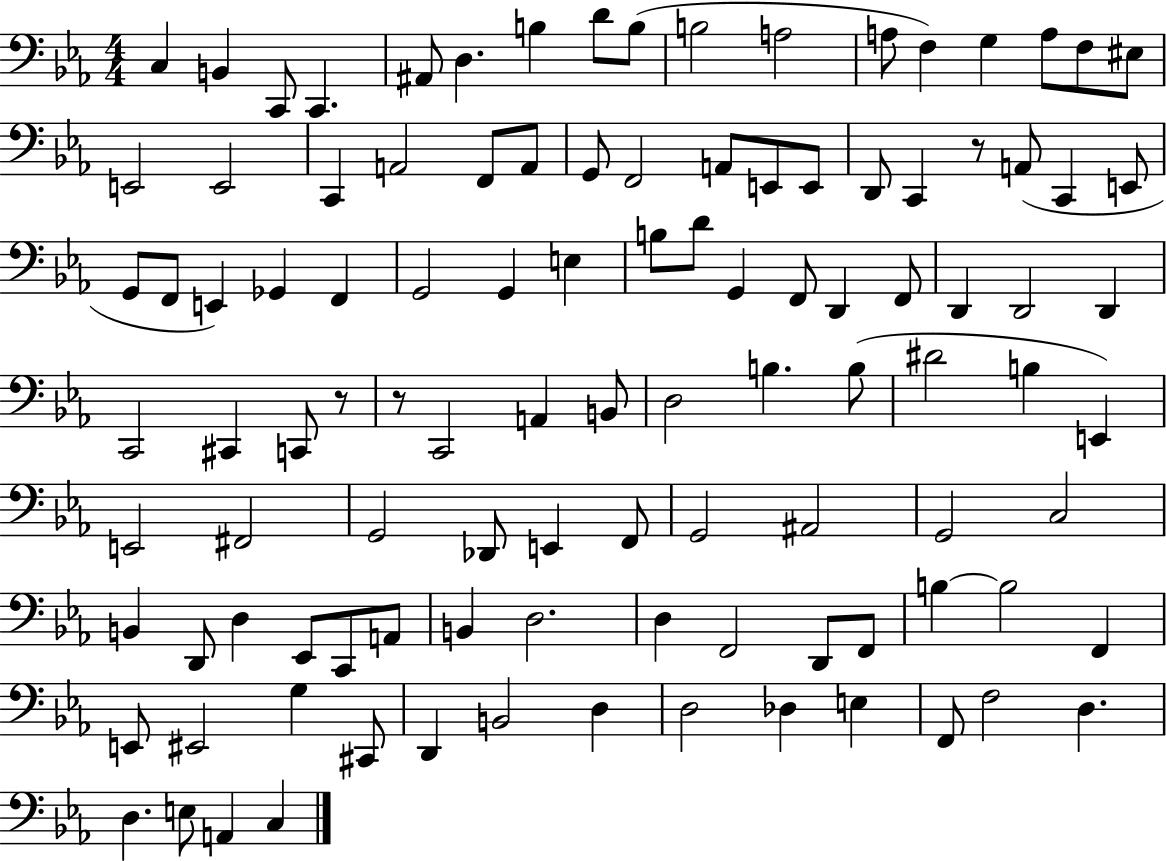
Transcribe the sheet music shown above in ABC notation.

X:1
T:
M:4/4
L:1/8
K:Eb clef=bass
C,2 =B,,2 C,, C,,3 | ^A,, D,3 =B,2 D (=B, | =B,4 =A,4 | =A, F,2) G,2 =A, F, ^E, |
=E,,4 =E,,4 | C,,2 =A,,4 F,, =A,, | G,, F,,4 =A,, =E,, =E,, | D,, C,,2 z (=A,, C,,2 =E,, |
G,, F,, =E,,2) _G,,2 F,,2 | G,,4 G,,2 =E,2 | =B, D G,,2 F,, D,,2 F,, | D,,2 D,,4 D,,2 |
C,,4 ^C,,2 =C,, z | z C,,4 =A,,2 =B,, | D,4 =B,3 (=B, | ^D4 =B,2 =E,,2) |
=E,,4 ^F,,4 | G,,4 _D,, =E,,2 F,, | G,,4 ^A,,4 | G,,4 C,4 |
=B,,2 D,, D,2 E,, C,, =A,, | =B,,2 D,6 | D,2 F,,4 D,, F,, | =B,2- =B,4 F,,2 |
=E,, ^E,,4 G,2 ^C,, | D,,2 =B,,4 D,2 | D,4 _D,2 =E,2 | F,, F,4 D,3 |
D,3 =E, =A,,2 C,2 |]